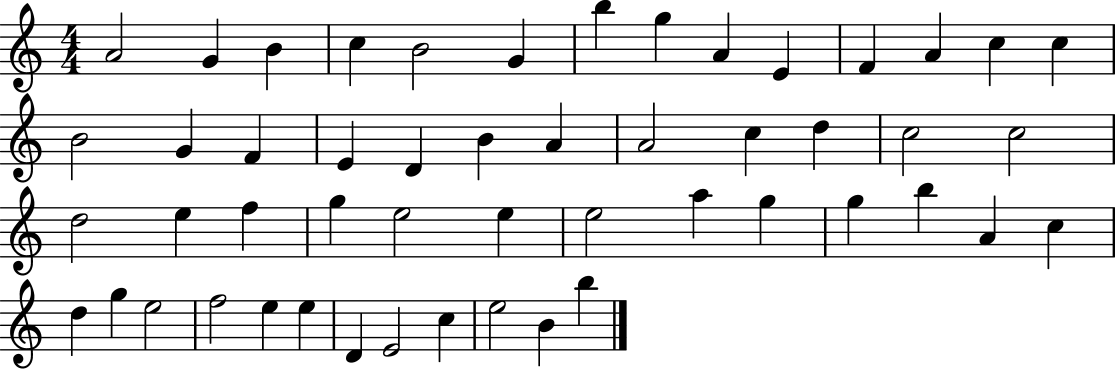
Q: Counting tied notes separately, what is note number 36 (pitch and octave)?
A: G5